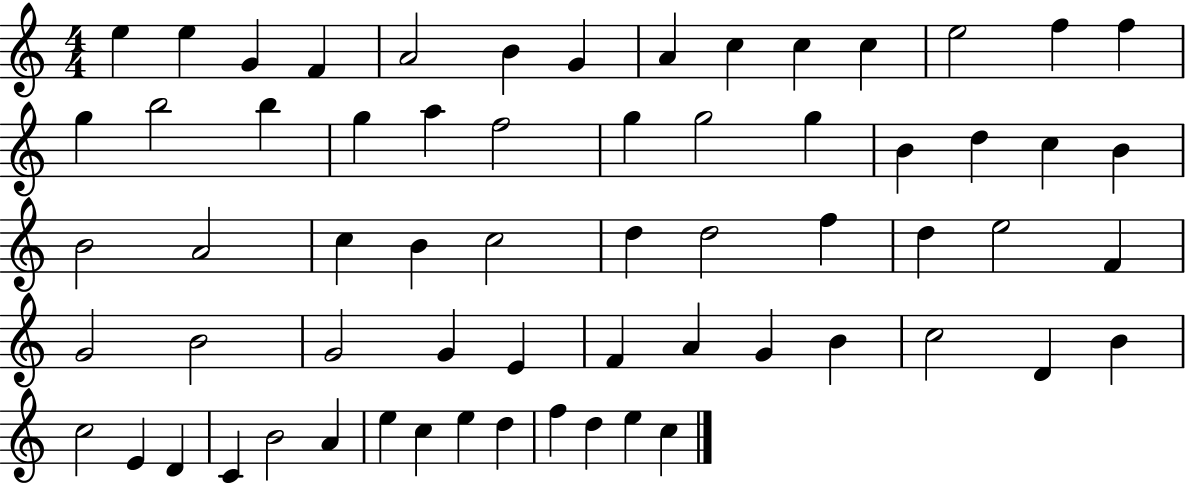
E5/q E5/q G4/q F4/q A4/h B4/q G4/q A4/q C5/q C5/q C5/q E5/h F5/q F5/q G5/q B5/h B5/q G5/q A5/q F5/h G5/q G5/h G5/q B4/q D5/q C5/q B4/q B4/h A4/h C5/q B4/q C5/h D5/q D5/h F5/q D5/q E5/h F4/q G4/h B4/h G4/h G4/q E4/q F4/q A4/q G4/q B4/q C5/h D4/q B4/q C5/h E4/q D4/q C4/q B4/h A4/q E5/q C5/q E5/q D5/q F5/q D5/q E5/q C5/q